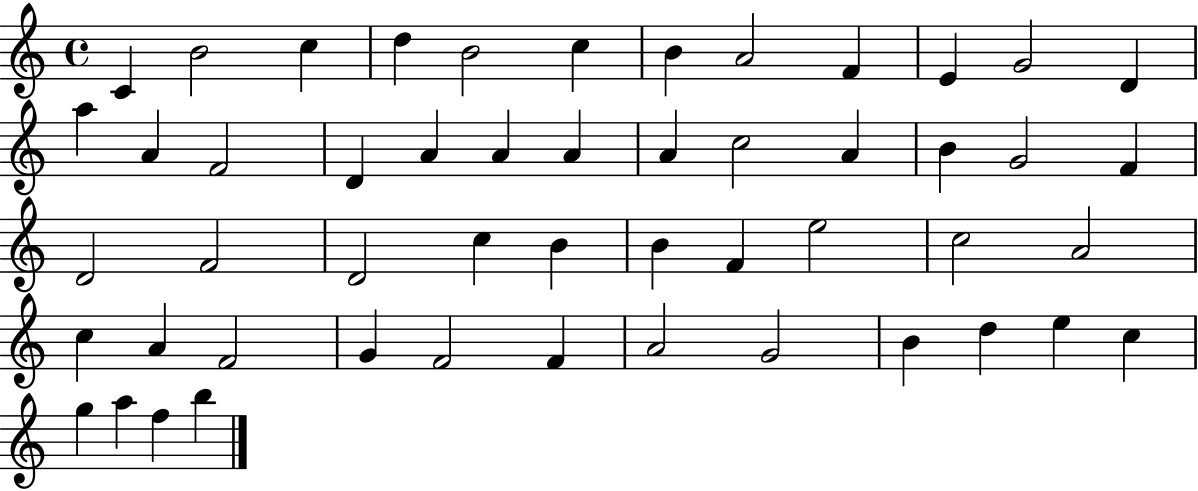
C4/q B4/h C5/q D5/q B4/h C5/q B4/q A4/h F4/q E4/q G4/h D4/q A5/q A4/q F4/h D4/q A4/q A4/q A4/q A4/q C5/h A4/q B4/q G4/h F4/q D4/h F4/h D4/h C5/q B4/q B4/q F4/q E5/h C5/h A4/h C5/q A4/q F4/h G4/q F4/h F4/q A4/h G4/h B4/q D5/q E5/q C5/q G5/q A5/q F5/q B5/q